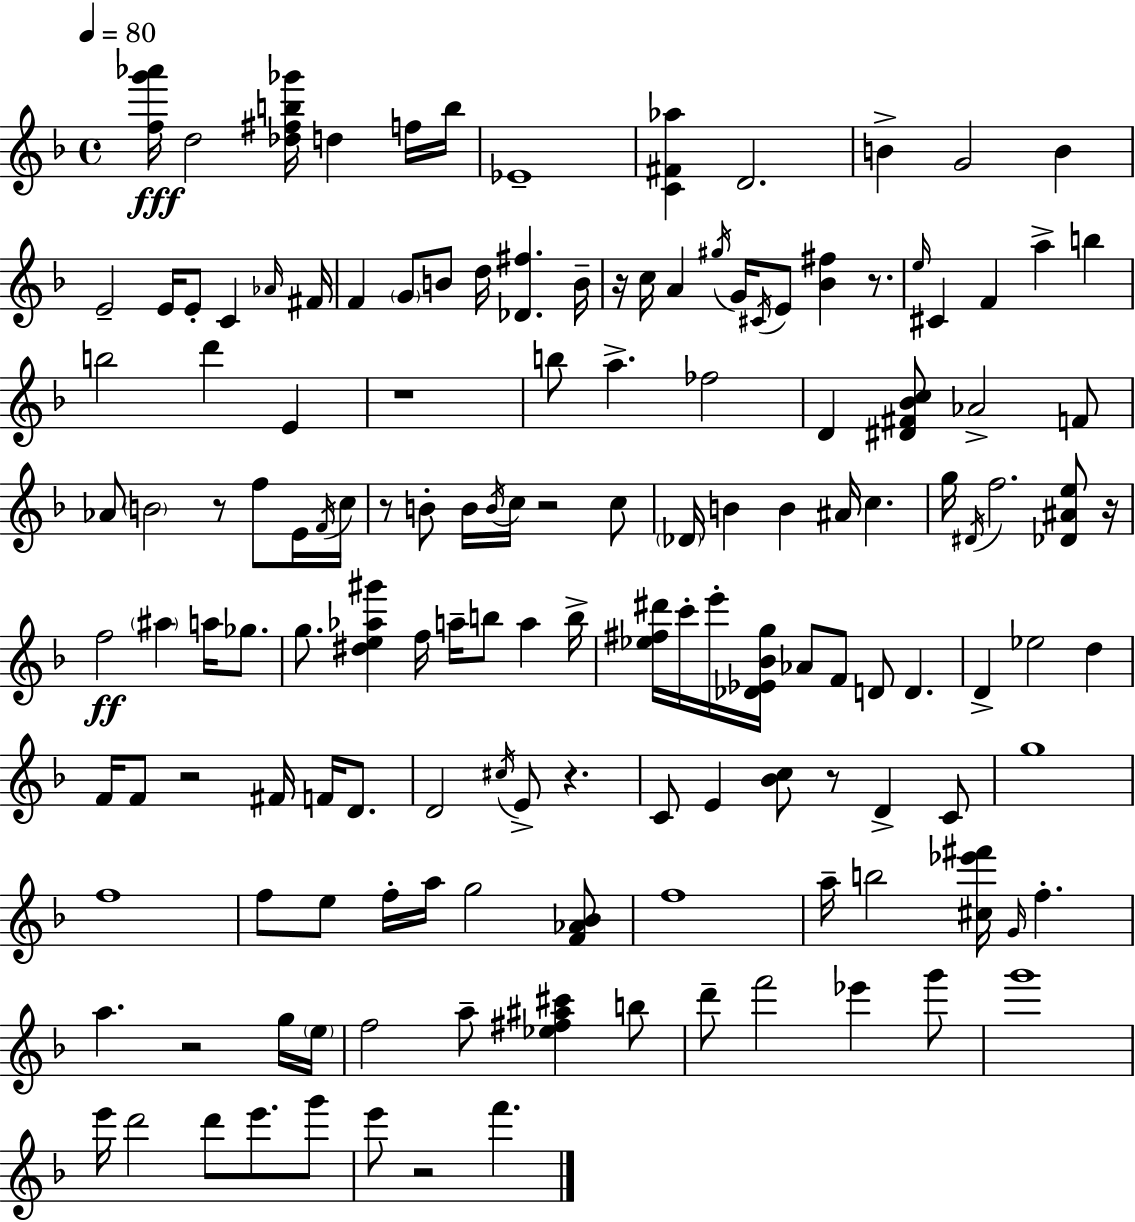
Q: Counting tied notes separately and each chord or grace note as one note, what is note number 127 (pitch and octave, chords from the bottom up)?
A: G6